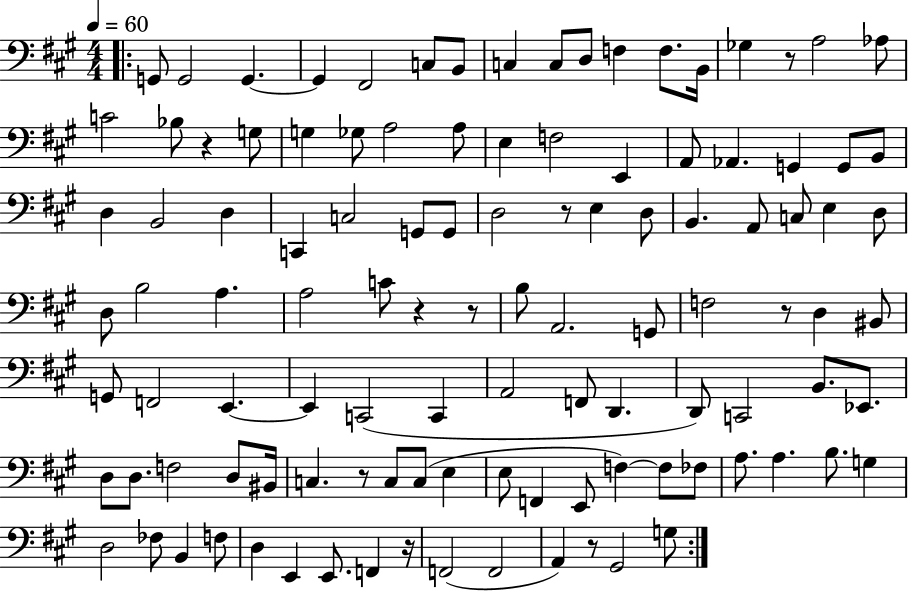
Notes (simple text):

G2/e G2/h G2/q. G2/q F#2/h C3/e B2/e C3/q C3/e D3/e F3/q F3/e. B2/s Gb3/q R/e A3/h Ab3/e C4/h Bb3/e R/q G3/e G3/q Gb3/e A3/h A3/e E3/q F3/h E2/q A2/e Ab2/q. G2/q G2/e B2/e D3/q B2/h D3/q C2/q C3/h G2/e G2/e D3/h R/e E3/q D3/e B2/q. A2/e C3/e E3/q D3/e D3/e B3/h A3/q. A3/h C4/e R/q R/e B3/e A2/h. G2/e F3/h R/e D3/q B#2/e G2/e F2/h E2/q. E2/q C2/h C2/q A2/h F2/e D2/q. D2/e C2/h B2/e. Eb2/e. D3/e D3/e. F3/h D3/e B#2/s C3/q. R/e C3/e C3/e E3/q E3/e F2/q E2/e F3/q F3/e Fb3/e A3/e. A3/q. B3/e. G3/q D3/h Fb3/e B2/q F3/e D3/q E2/q E2/e. F2/q R/s F2/h F2/h A2/q R/e G#2/h G3/e